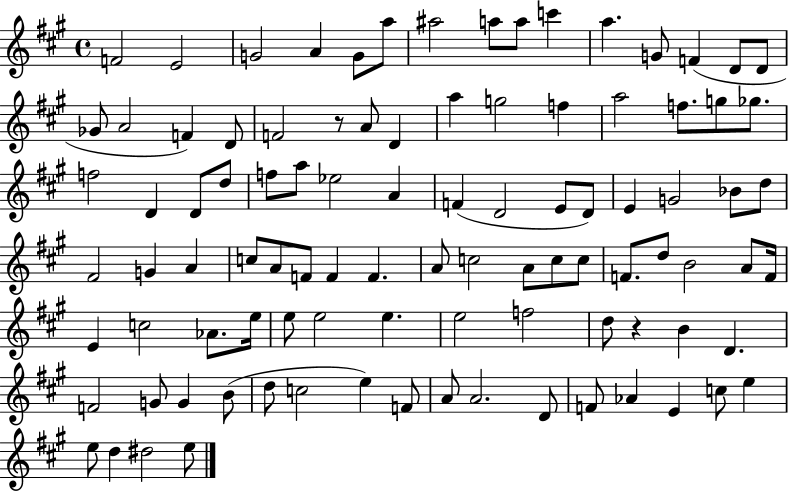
X:1
T:
M:C
L:1/8
K:A
=F4 E4 | =G4 A2 =G a | ^a4 =a =a =c'2 | a3 =G (=F2 D D |
_G A4 =F2) D | =F4 z A D2 | a2 =g4 =f2 | a4 =f3/2 =g _g3/2 |
=f4 D2 D d | =f a _e4 A2 | (=F2 D4 E D) | E2 =G4 _B d |
F4 =G2 A2 | =c A =F =F2 =F3 | A =c4 A =c =c | =F3/2 d B4 A =F/2 |
E2 =c4 _A3/2 e/2 | e e4 e3 | e4 =f4 | d z2 B2 D3 |
=F4 =G =G2 (B | d =c4 e2) =F | A A6 D | =F _A2 E2 =c e2 |
e d2 ^d4 e |]